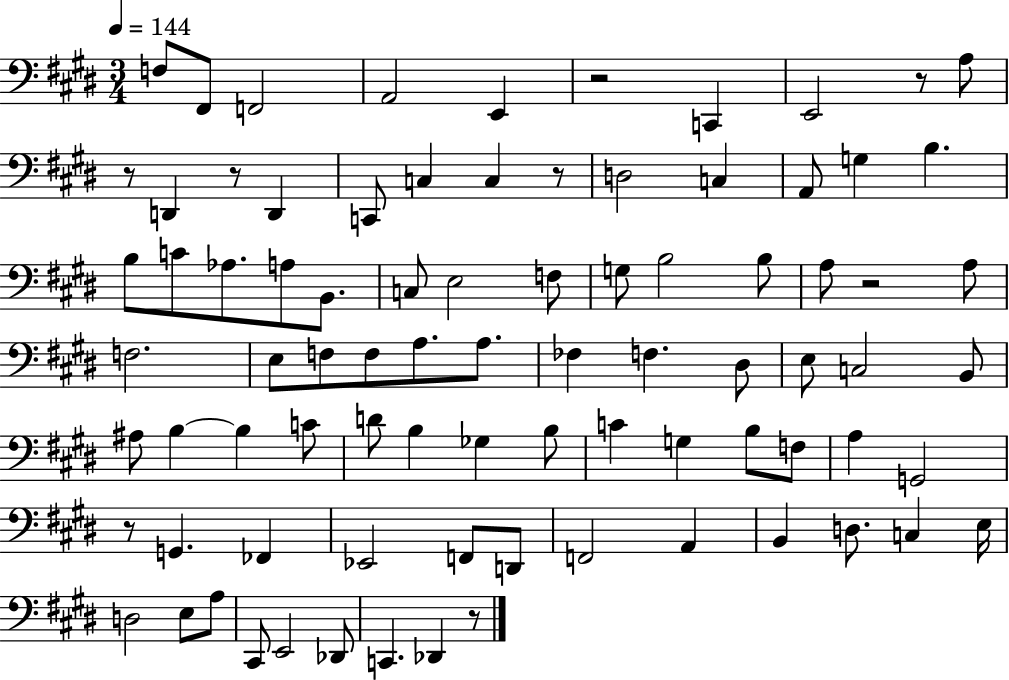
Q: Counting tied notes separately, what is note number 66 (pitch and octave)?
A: D3